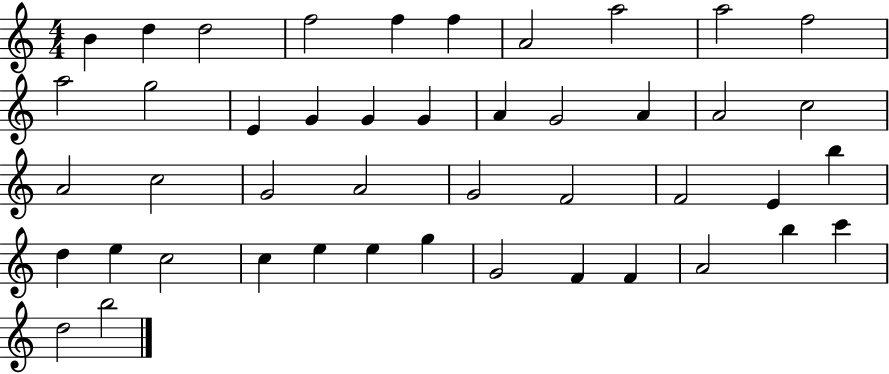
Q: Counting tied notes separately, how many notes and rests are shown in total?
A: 45